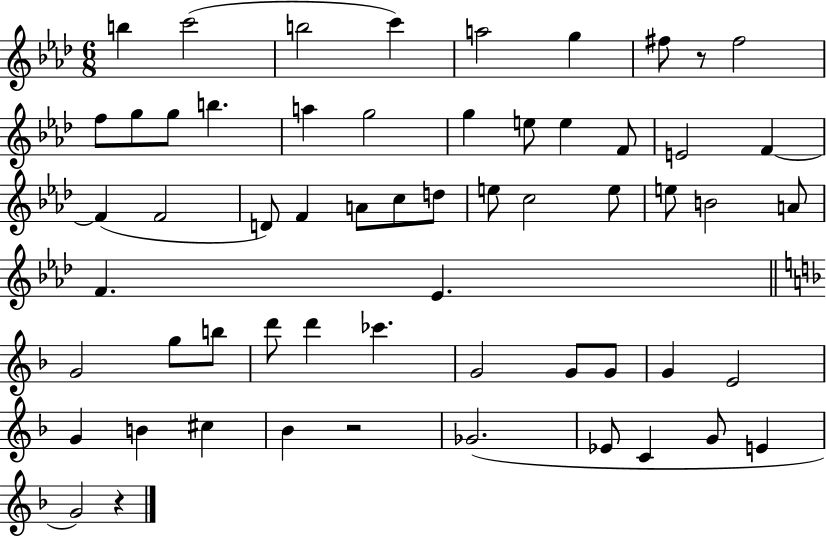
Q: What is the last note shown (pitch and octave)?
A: G4